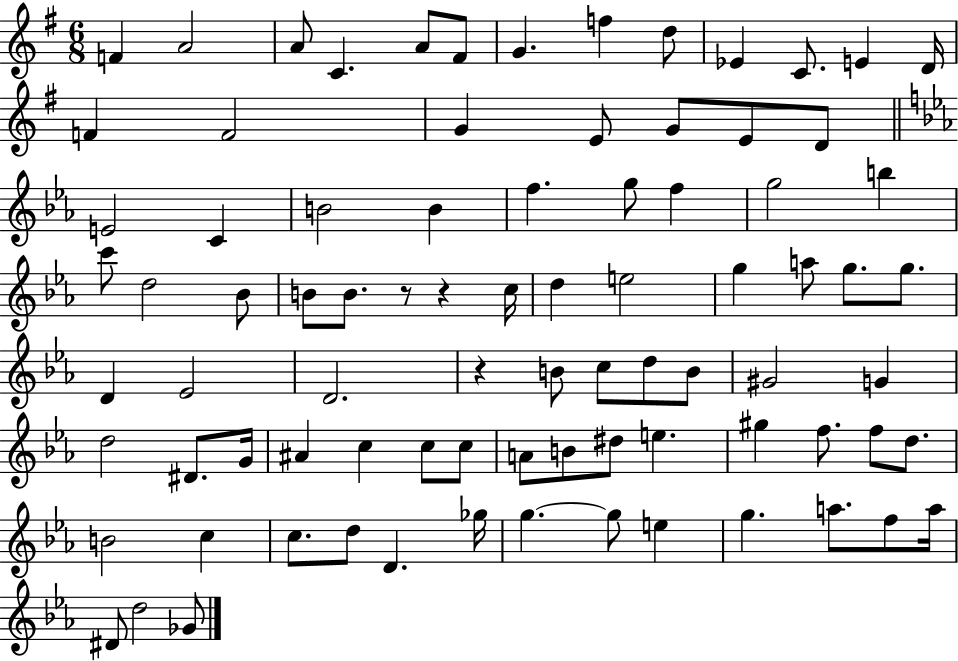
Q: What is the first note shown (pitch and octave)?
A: F4